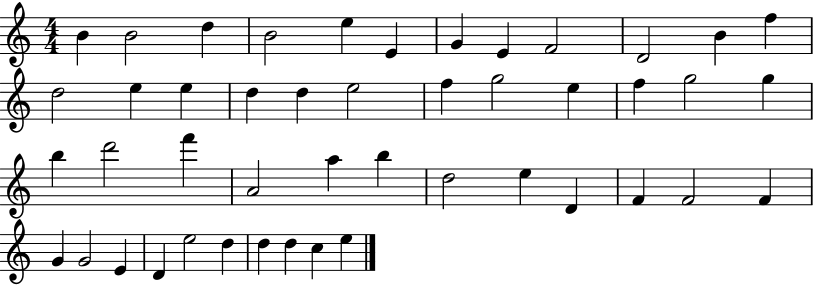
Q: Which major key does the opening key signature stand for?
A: C major